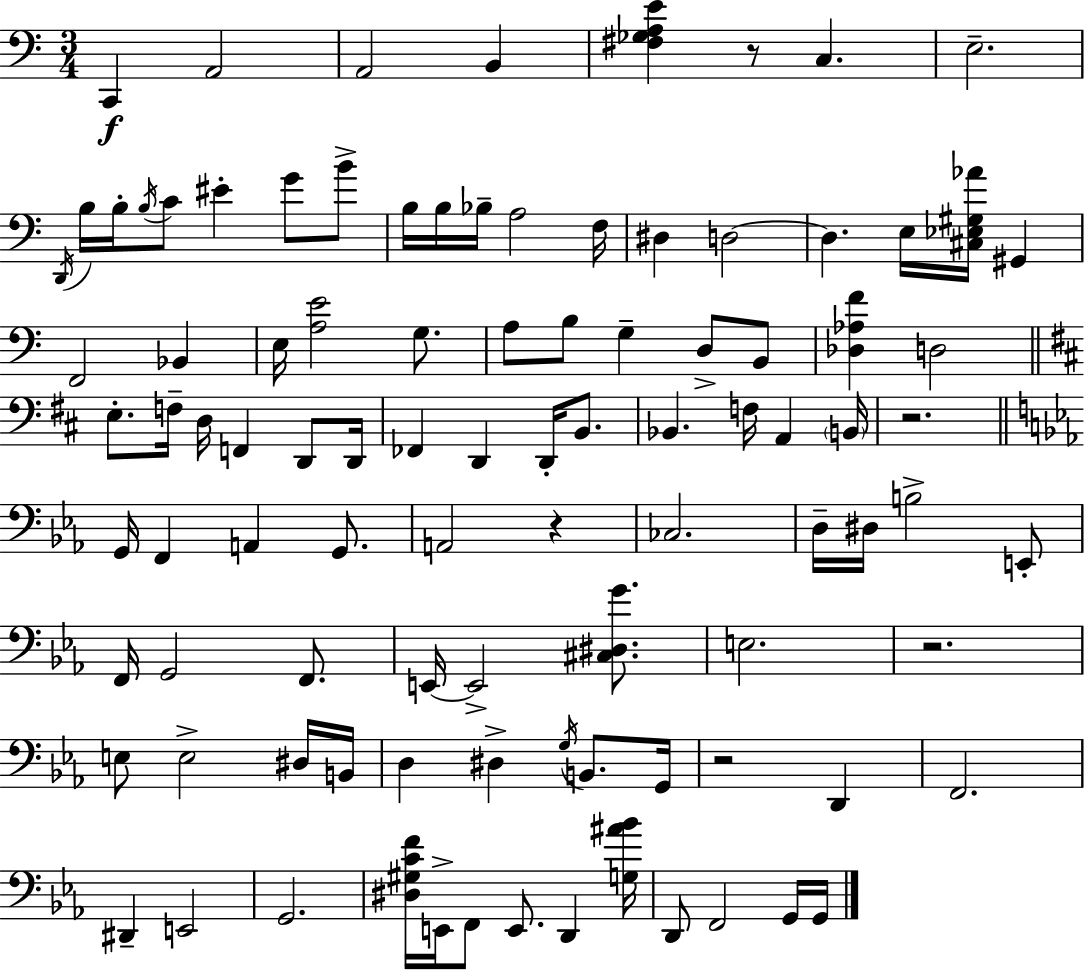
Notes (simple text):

C2/q A2/h A2/h B2/q [F#3,Gb3,A3,E4]/q R/e C3/q. E3/h. {D2/s} B3/s B3/s {B3/s} C4/e E#4/q G4/e B4/e B3/s B3/s Bb3/s A3/h F3/s D#3/q D3/h D3/q. E3/s [C#3,Eb3,G#3,Ab4]/s G#2/q F2/h Bb2/q E3/s [A3,E4]/h G3/e. A3/e B3/e G3/q D3/e B2/e [Db3,Ab3,F4]/q D3/h E3/e. F3/s D3/s F2/q D2/e D2/s Fb2/q D2/q D2/s B2/e. Bb2/q. F3/s A2/q B2/s R/h. G2/s F2/q A2/q G2/e. A2/h R/q Cb3/h. D3/s D#3/s B3/h E2/e F2/s G2/h F2/e. E2/s E2/h [C#3,D#3,G4]/e. E3/h. R/h. E3/e E3/h D#3/s B2/s D3/q D#3/q {G3/s} B2/e. G2/s R/h D2/q F2/h. D#2/q E2/h G2/h. [D#3,G#3,C4,F4]/s E2/s F2/e E2/e. D2/q [G3,A#4,Bb4]/s D2/e F2/h G2/s G2/s